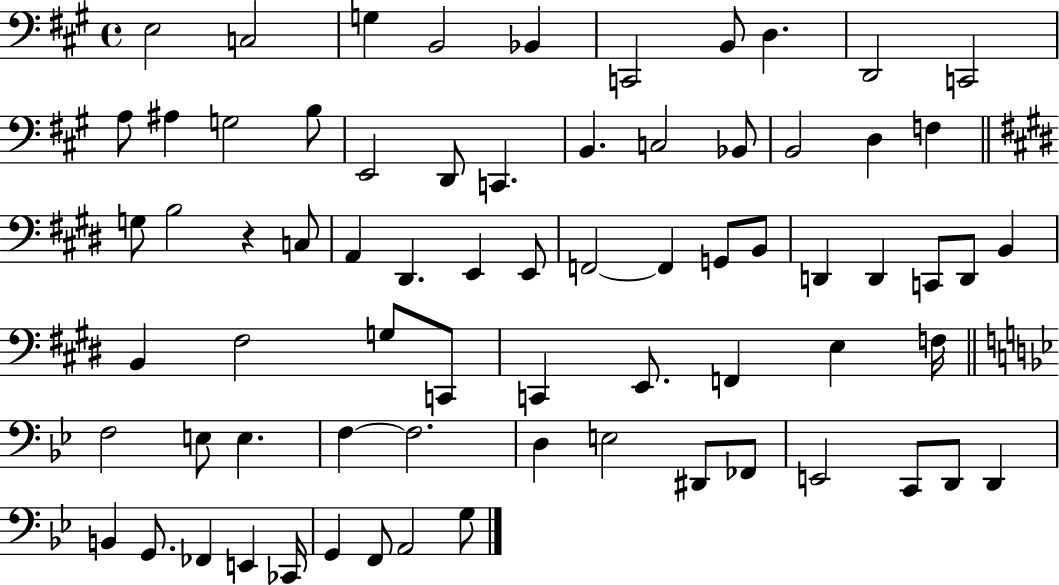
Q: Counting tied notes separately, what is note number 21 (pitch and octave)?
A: B2